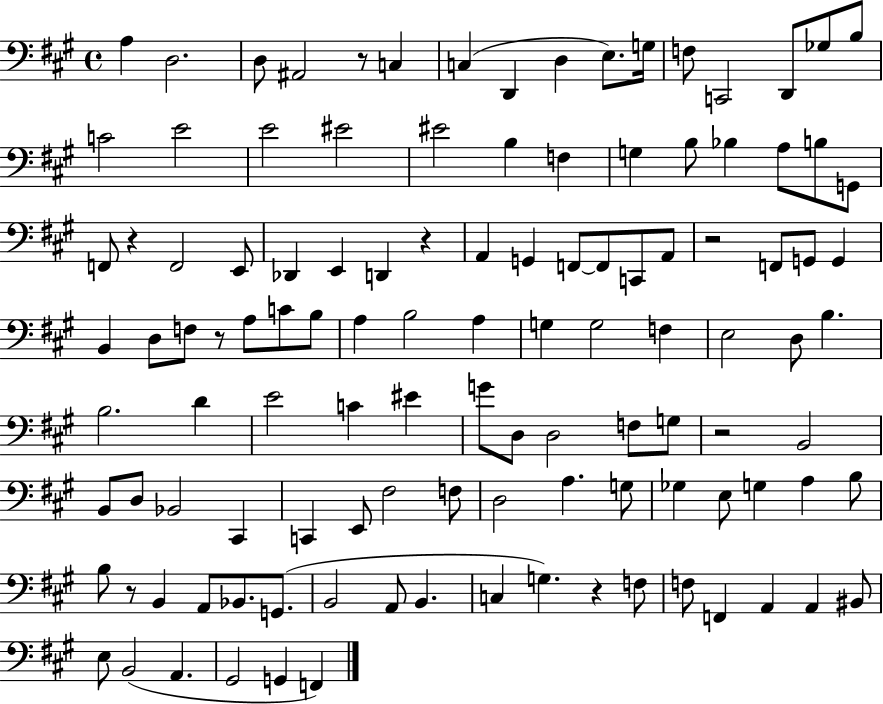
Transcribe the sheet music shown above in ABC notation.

X:1
T:
M:C
L:1/8
K:A clef=bass
A,2 D,6 | D, ^A,,4 z =C,2 | (=C,2 D,,2 D,2 E,3/2) =G,/2 | =F, =C,,4 D,, _G, B, |
=C4 E4 | E4 ^E4 | ^E4 B,2 =F,2 | =G,2 B, _B,2 A, =B, =G,, |
=F,, z2 =F,,4 E,, | _D,,2 E,,2 =D,,2 z2 | A,,2 =G,,2 =F,,- =F,, =C,, A,, | z4 =F,, =G,, =G,,2 |
B,,2 D, =F, z A, =C B, | A,2 B,4 A,2 | =G,2 =G,4 =F,2 | E,4 D, B,3 |
B,6 D2 | E4 =C2 ^E2 | =G D, D,4 =F, =G, | z4 B,,4 |
B,, D, _B,,4 C,,2 | =C,,2 E,, F,4 =F, | D,4 A,3 =G, | _G,2 E, =G,2 A,2 B, |
B, z B,,2 A,, _B,,3/2 (=G,,3/2 | B,,4 A,, B,,3 | =C,2 =G,3) z2 =F, | =F, =F,,2 A,,2 A,,2 ^B,, |
E, (B,,4 A,,3 | G,,4 =G,,2 =F,,2) |]